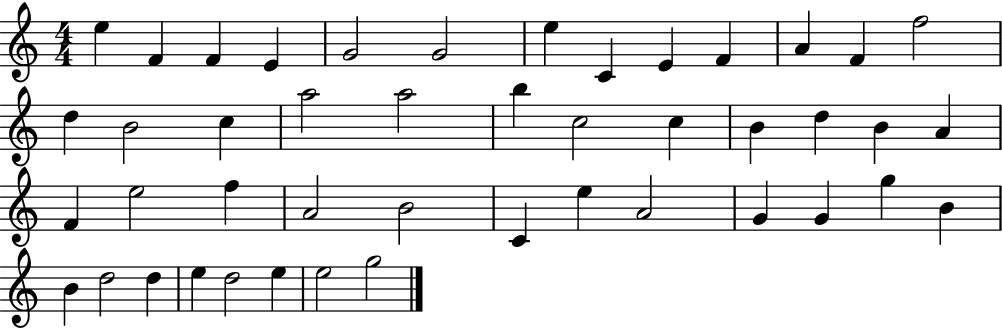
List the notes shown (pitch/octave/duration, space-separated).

E5/q F4/q F4/q E4/q G4/h G4/h E5/q C4/q E4/q F4/q A4/q F4/q F5/h D5/q B4/h C5/q A5/h A5/h B5/q C5/h C5/q B4/q D5/q B4/q A4/q F4/q E5/h F5/q A4/h B4/h C4/q E5/q A4/h G4/q G4/q G5/q B4/q B4/q D5/h D5/q E5/q D5/h E5/q E5/h G5/h